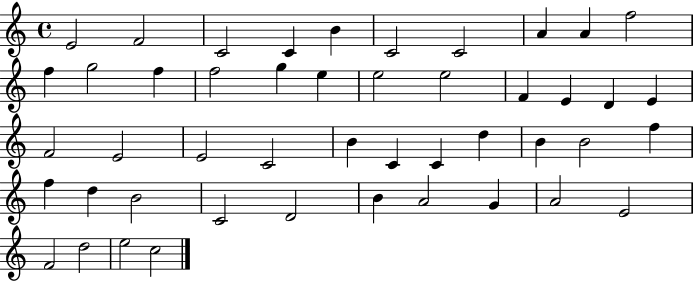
X:1
T:
M:C
L:1/8
K:C
E4 F4 | C4 C2 B2 | C4 C4 | A2 A2 f4 |
f2 g4 f2 | f4 g2 e2 | e4 e4 | F2 E2 D2 E2 |
F4 E4 | E4 C4 | B2 C2 C2 d2 | B2 B4 f2 |
f2 d2 B4 | C4 D4 | B2 A4 G2 | A4 E4 |
F4 d4 | e4 c4 |]